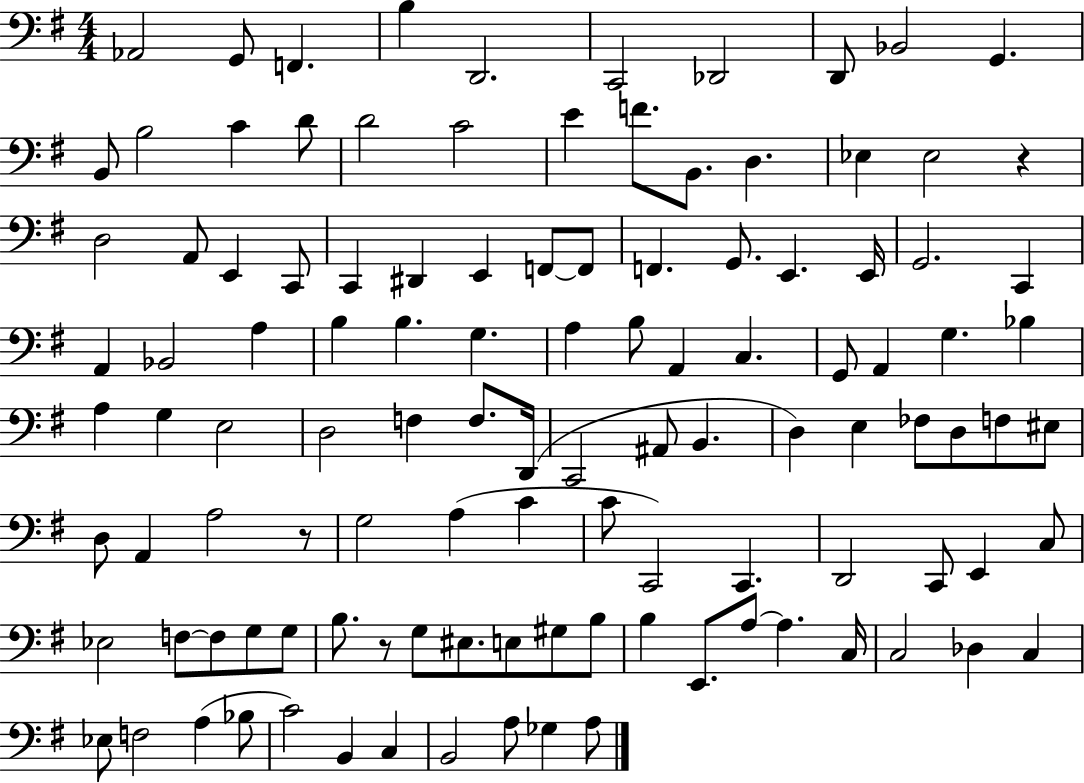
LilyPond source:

{
  \clef bass
  \numericTimeSignature
  \time 4/4
  \key g \major
  aes,2 g,8 f,4. | b4 d,2. | c,2 des,2 | d,8 bes,2 g,4. | \break b,8 b2 c'4 d'8 | d'2 c'2 | e'4 f'8. b,8. d4. | ees4 ees2 r4 | \break d2 a,8 e,4 c,8 | c,4 dis,4 e,4 f,8~ f,8 | f,4. g,8. e,4. e,16 | g,2. c,4 | \break a,4 bes,2 a4 | b4 b4. g4. | a4 b8 a,4 c4. | g,8 a,4 g4. bes4 | \break a4 g4 e2 | d2 f4 f8. d,16( | c,2 ais,8 b,4. | d4) e4 fes8 d8 f8 eis8 | \break d8 a,4 a2 r8 | g2 a4( c'4 | c'8 c,2) c,4. | d,2 c,8 e,4 c8 | \break ees2 f8~ f8 g8 g8 | b8. r8 g8 eis8. e8 gis8 b8 | b4 e,8. a8~ a4. c16 | c2 des4 c4 | \break ees8 f2 a4( bes8 | c'2) b,4 c4 | b,2 a8 ges4 a8 | \bar "|."
}